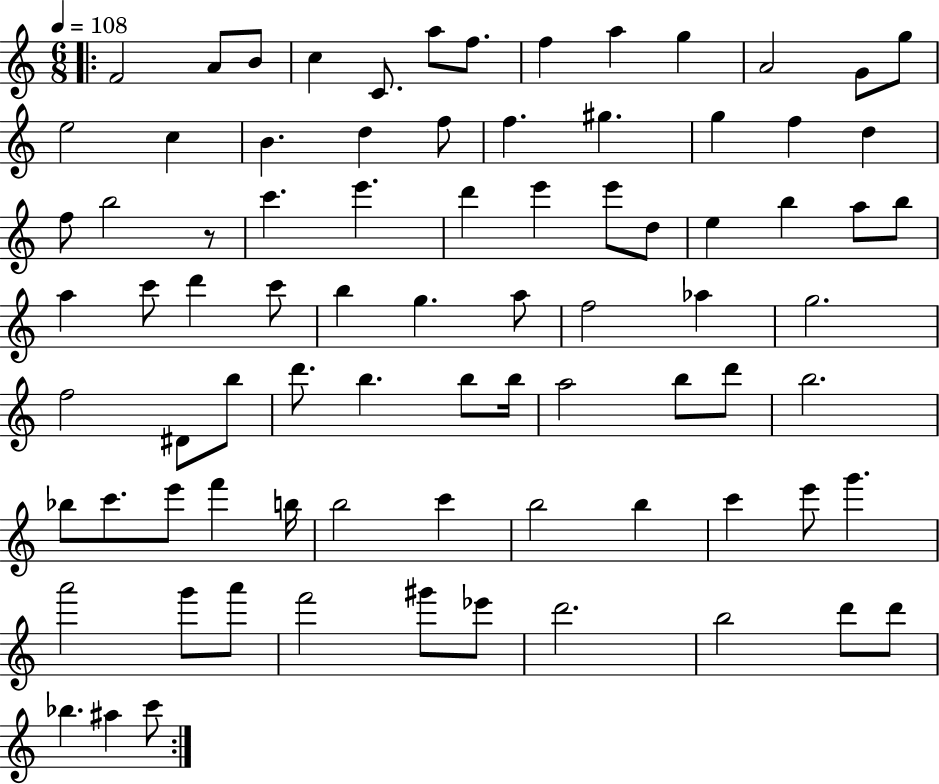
{
  \clef treble
  \numericTimeSignature
  \time 6/8
  \key c \major
  \tempo 4 = 108
  \repeat volta 2 { \bar ".|:" f'2 a'8 b'8 | c''4 c'8. a''8 f''8. | f''4 a''4 g''4 | a'2 g'8 g''8 | \break e''2 c''4 | b'4. d''4 f''8 | f''4. gis''4. | g''4 f''4 d''4 | \break f''8 b''2 r8 | c'''4. e'''4. | d'''4 e'''4 e'''8 d''8 | e''4 b''4 a''8 b''8 | \break a''4 c'''8 d'''4 c'''8 | b''4 g''4. a''8 | f''2 aes''4 | g''2. | \break f''2 dis'8 b''8 | d'''8. b''4. b''8 b''16 | a''2 b''8 d'''8 | b''2. | \break bes''8 c'''8. e'''8 f'''4 b''16 | b''2 c'''4 | b''2 b''4 | c'''4 e'''8 g'''4. | \break a'''2 g'''8 a'''8 | f'''2 gis'''8 ees'''8 | d'''2. | b''2 d'''8 d'''8 | \break bes''4. ais''4 c'''8 | }
}